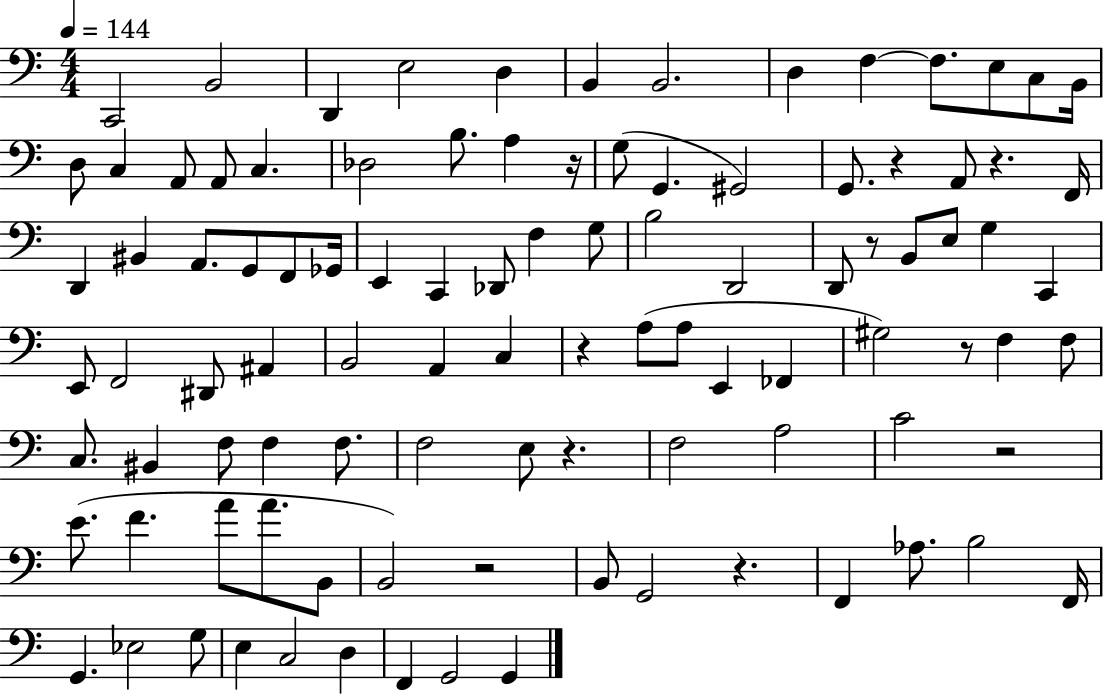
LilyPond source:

{
  \clef bass
  \numericTimeSignature
  \time 4/4
  \key c \major
  \tempo 4 = 144
  c,2 b,2 | d,4 e2 d4 | b,4 b,2. | d4 f4~ f8. e8 c8 b,16 | \break d8 c4 a,8 a,8 c4. | des2 b8. a4 r16 | g8( g,4. gis,2) | g,8. r4 a,8 r4. f,16 | \break d,4 bis,4 a,8. g,8 f,8 ges,16 | e,4 c,4 des,8 f4 g8 | b2 d,2 | d,8 r8 b,8 e8 g4 c,4 | \break e,8 f,2 dis,8 ais,4 | b,2 a,4 c4 | r4 a8( a8 e,4 fes,4 | gis2) r8 f4 f8 | \break c8. bis,4 f8 f4 f8. | f2 e8 r4. | f2 a2 | c'2 r2 | \break e'8.( f'4. a'8 a'8. b,8 | b,2) r2 | b,8 g,2 r4. | f,4 aes8. b2 f,16 | \break g,4. ees2 g8 | e4 c2 d4 | f,4 g,2 g,4 | \bar "|."
}